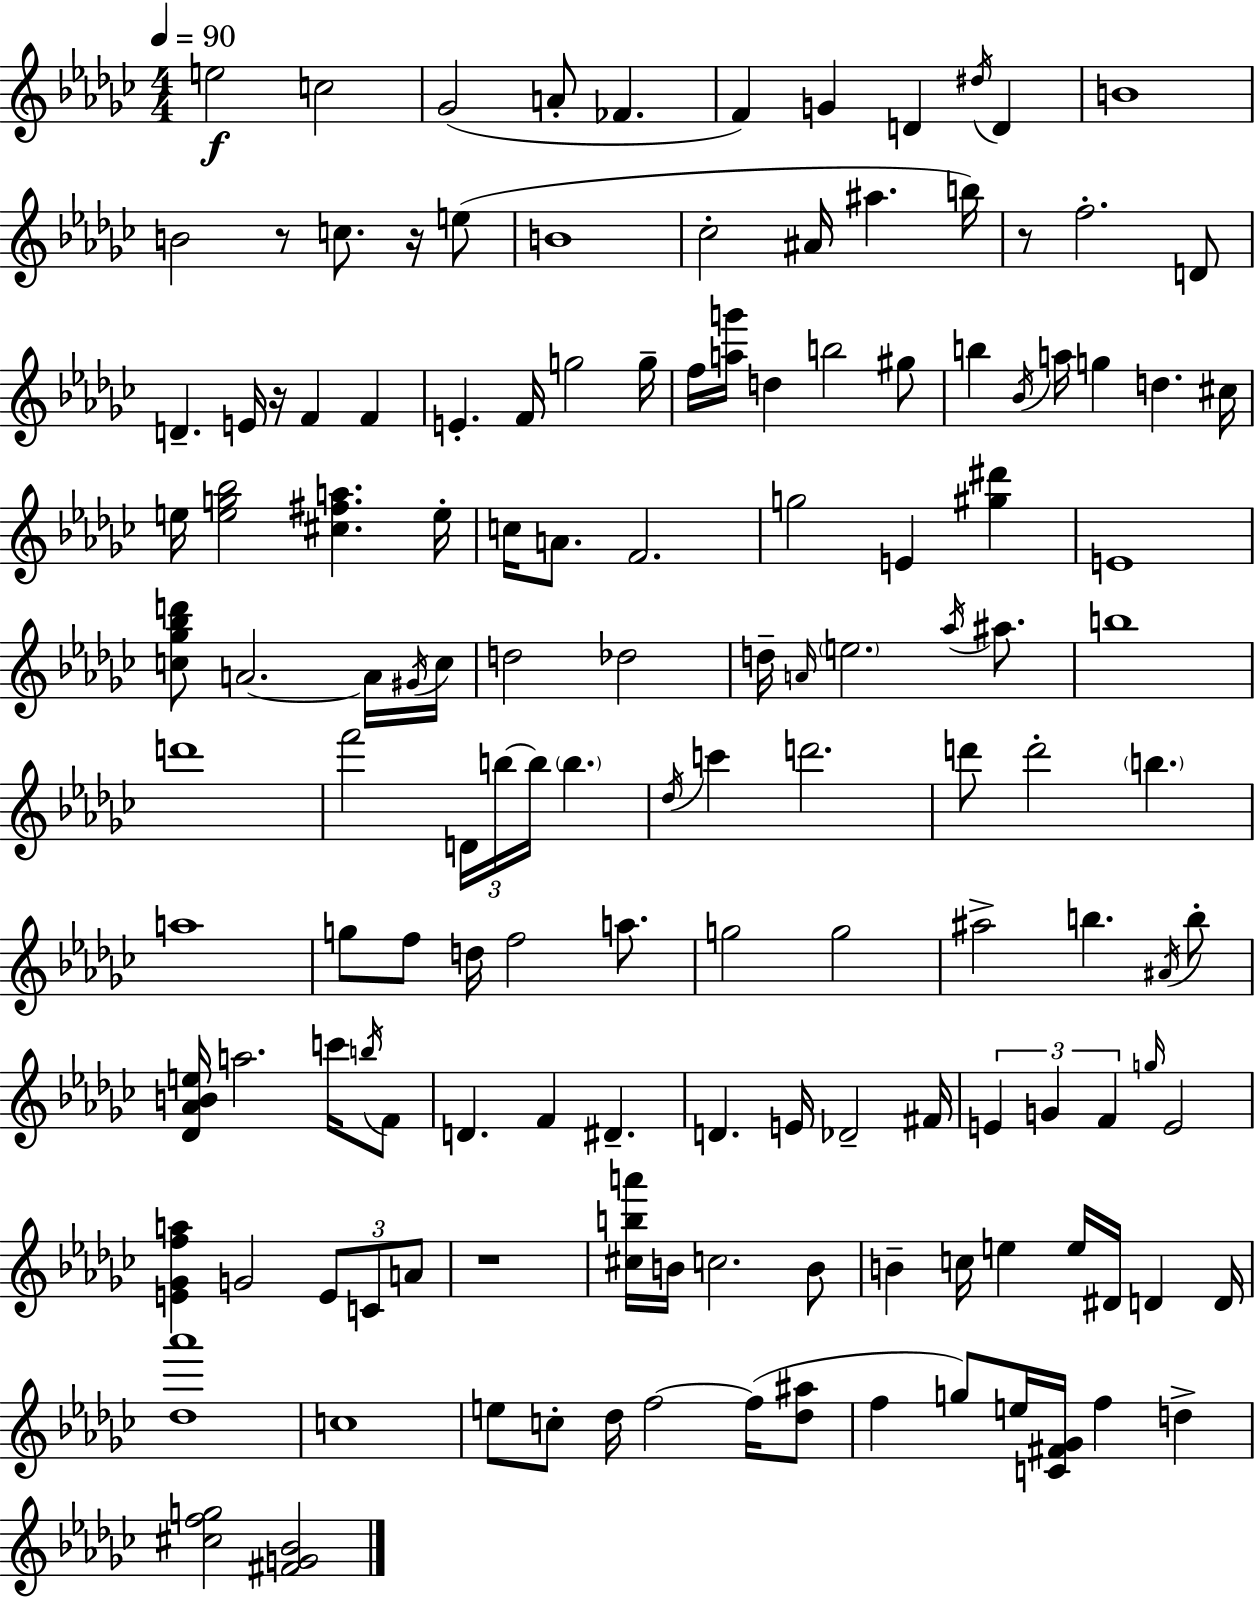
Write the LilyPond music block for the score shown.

{
  \clef treble
  \numericTimeSignature
  \time 4/4
  \key ees \minor
  \tempo 4 = 90
  e''2\f c''2 | ges'2( a'8-. fes'4. | f'4) g'4 d'4 \acciaccatura { dis''16 } d'4 | b'1 | \break b'2 r8 c''8. r16 e''8( | b'1 | ces''2-. ais'16 ais''4. b''16) | r8 f''2.-. d'8 | \break d'4.-- e'16 r16 f'4 f'4 | e'4.-. f'16 g''2 g''16-- | f''16 <a'' g'''>16 d''4 b''2 gis''8 | b''4 \acciaccatura { bes'16 } a''16 g''4 d''4. cis''16 | \break e''16 <e'' g'' bes''>2 <cis'' fis'' a''>4. e''16-. | c''16 a'8. f'2. | g''2 e'4 <gis'' dis'''>4 | e'1 | \break <c'' ges'' bes'' d'''>8 a'2.~ a'16 \acciaccatura { gis'16 } c''16 | d''2 des''2 | d''16-- \grace { a'16 } \parenthesize e''2. \acciaccatura { aes''16 } ais''8. | b''1 | \break d'''1 | f'''2 \tuplet 3/2 { d'16 b''16~ b''16 } \parenthesize b''4. | \acciaccatura { des''16 } c'''4 d'''2. | d'''8 d'''2-. \parenthesize b''4. | \break a''1 | g''8 f''8 d''16 f''2 a''8. | g''2 g''2 | ais''2-> b''4. \acciaccatura { ais'16 } b''8-. | \break <des' aes' b' e''>16 a''2. c'''16 \acciaccatura { b''16 } f'8 | d'4. f'4 dis'4.-- | d'4. e'16 des'2-- fis'16 | \tuplet 3/2 { e'4 g'4 f'4 } \grace { g''16 } e'2 | \break <e' ges' f'' a''>4 g'2 \tuplet 3/2 { e'8 c'8 a'8 } | r1 | <cis'' b'' a'''>16 b'16 c''2. b'8 | b'4-- c''16 e''4 e''16 dis'16 d'4 d'16 | \break <des'' aes'''>1 | c''1 | e''8 c''8-. des''16 f''2~ f''16( <des'' ais''>8 | f''4 g''8) e''16 <c' fis' ges'>16 f''4 d''4-> | \break <cis'' f'' g''>2 <fis' g' bes'>2 | \bar "|."
}